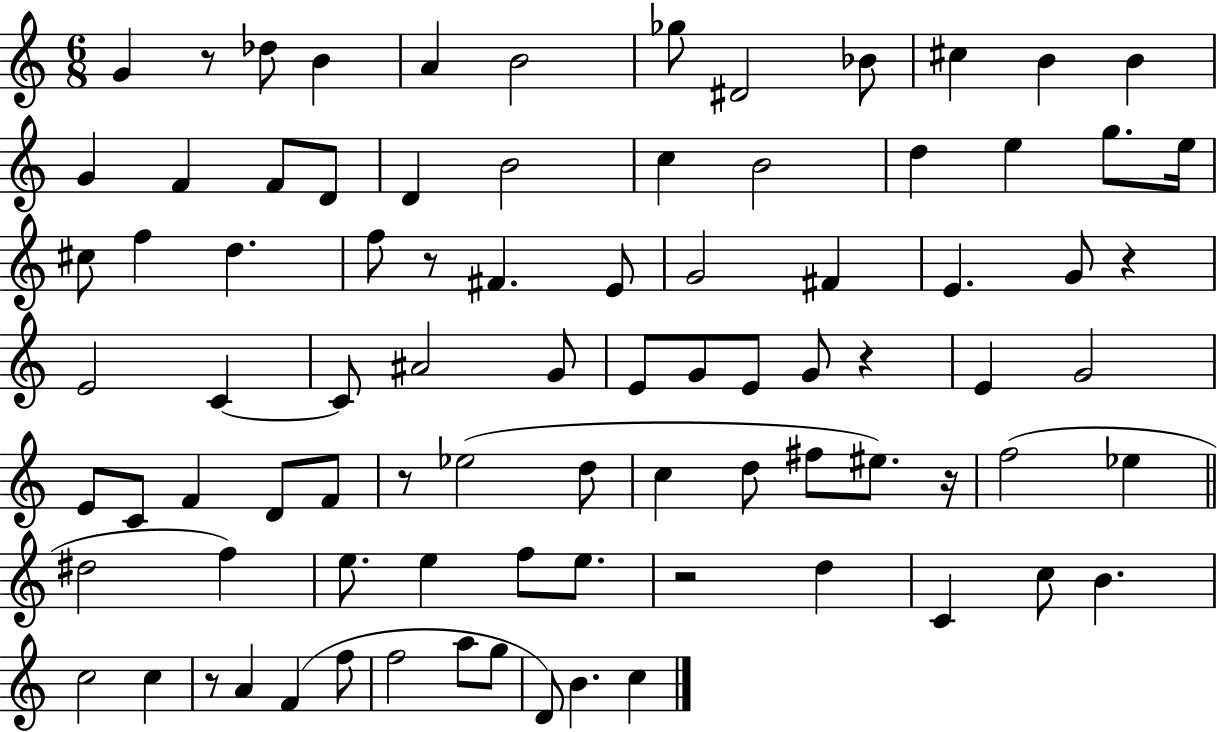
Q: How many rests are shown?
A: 8